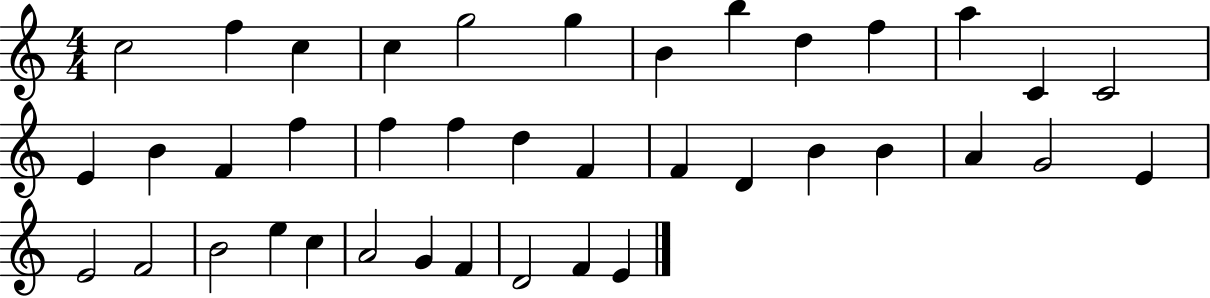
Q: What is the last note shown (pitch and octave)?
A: E4